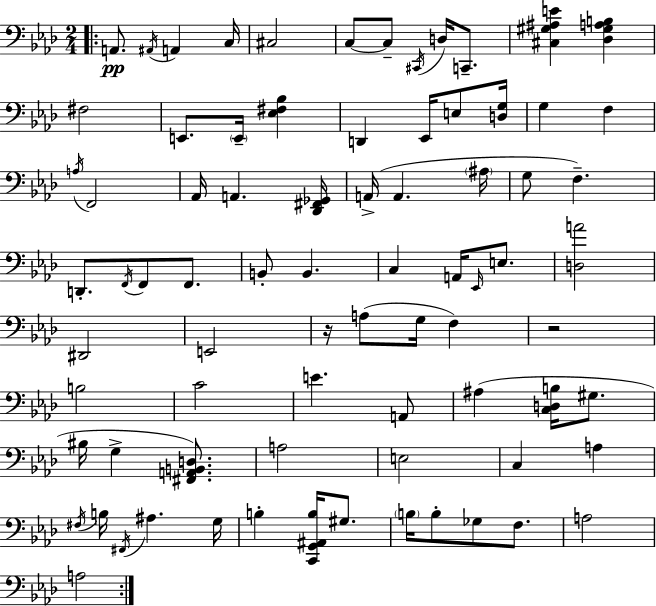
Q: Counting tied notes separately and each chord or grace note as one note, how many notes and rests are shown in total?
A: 78